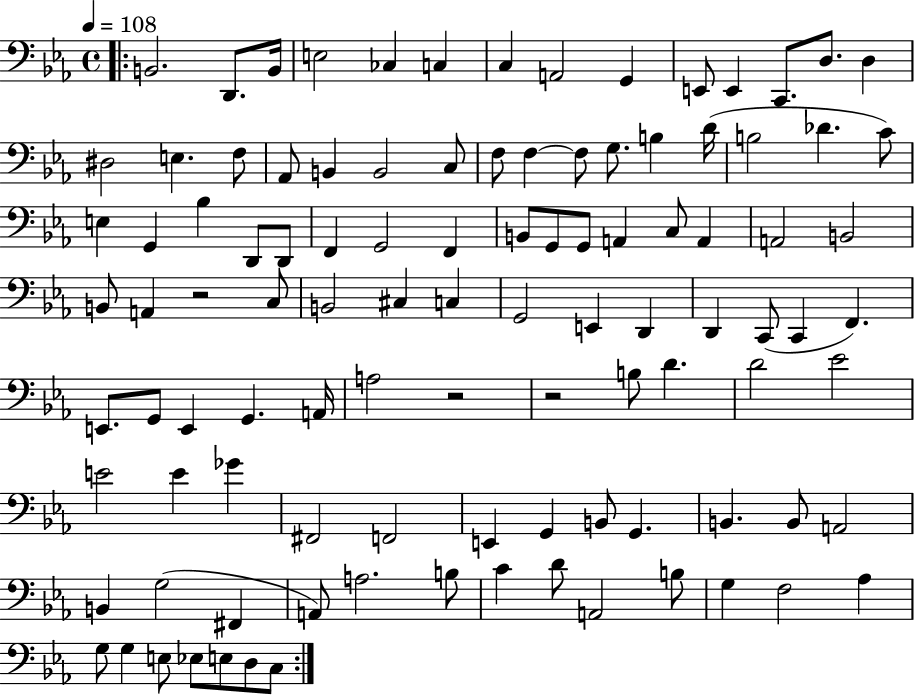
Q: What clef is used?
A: bass